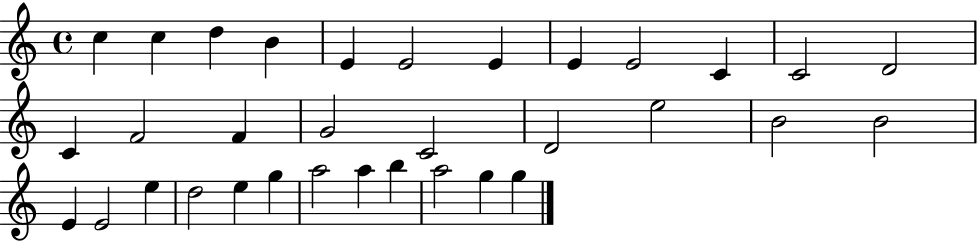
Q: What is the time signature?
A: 4/4